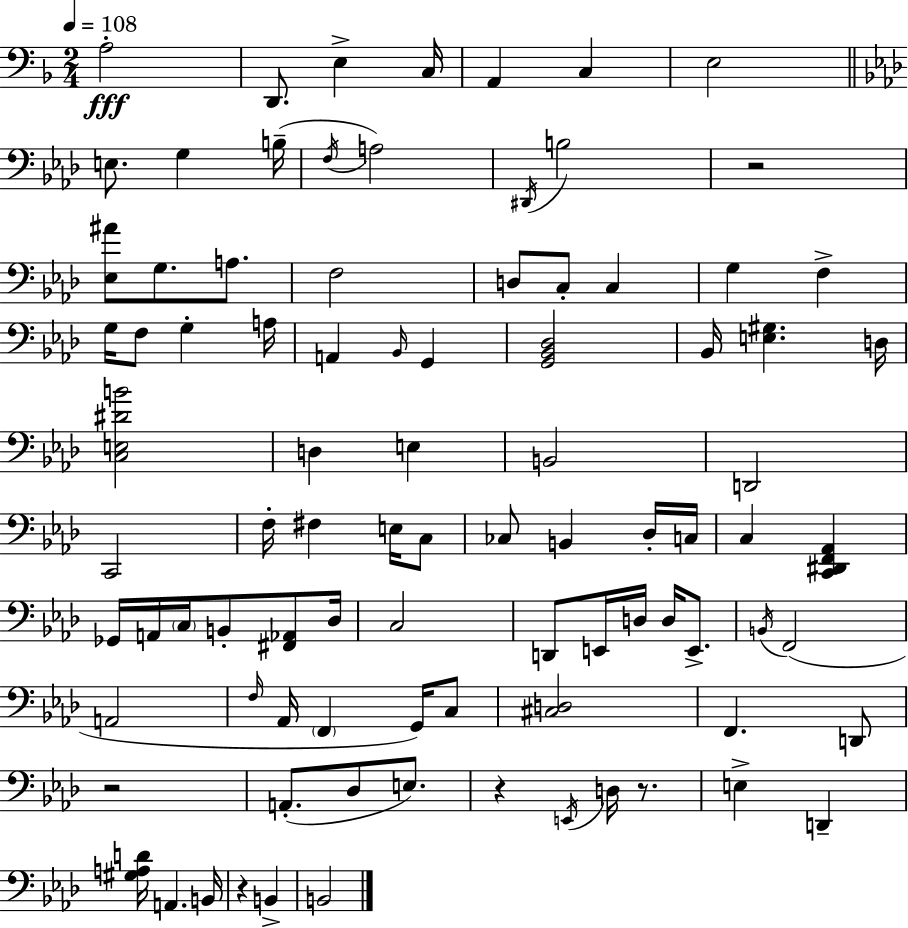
{
  \clef bass
  \numericTimeSignature
  \time 2/4
  \key d \minor
  \tempo 4 = 108
  a2-.\fff | d,8. e4-> c16 | a,4 c4 | e2 | \break \bar "||" \break \key aes \major e8. g4 b16--( | \acciaccatura { f16 } a2) | \acciaccatura { dis,16 } b2 | r2 | \break <ees ais'>8 g8. a8. | f2 | d8 c8-. c4 | g4 f4-> | \break g16 f8 g4-. a16 | a,4 \grace { bes,16 } g,4 | <g, bes, des>2 | bes,16 <e gis>4. d16 | \break <c e dis' b'>2 | d4 e4 | b,2 | d,2 | \break c,2 | f16-. fis4 e16 c8 | ces8 b,4 des16-. c16 | c4 <c, dis, f, aes,>4 | \break ges,16 a,16 \parenthesize c16 b,8-. <fis, aes,>8 des16 | c2 | d,8 e,16 d16 d16 e,8.-> | \acciaccatura { b,16 } f,2( | \break a,2 | \grace { f16 } aes,16 \parenthesize f,4 g,16) c8 | <cis d>2 | f,4. d,8 | \break r2 | a,8.-.( des8 e8.) | r4 \acciaccatura { e,16 } d16 r8. | e4-> d,4-- | \break <gis a d'>16 a,4. b,16 | r4 b,4-> | b,2 | \bar "|."
}